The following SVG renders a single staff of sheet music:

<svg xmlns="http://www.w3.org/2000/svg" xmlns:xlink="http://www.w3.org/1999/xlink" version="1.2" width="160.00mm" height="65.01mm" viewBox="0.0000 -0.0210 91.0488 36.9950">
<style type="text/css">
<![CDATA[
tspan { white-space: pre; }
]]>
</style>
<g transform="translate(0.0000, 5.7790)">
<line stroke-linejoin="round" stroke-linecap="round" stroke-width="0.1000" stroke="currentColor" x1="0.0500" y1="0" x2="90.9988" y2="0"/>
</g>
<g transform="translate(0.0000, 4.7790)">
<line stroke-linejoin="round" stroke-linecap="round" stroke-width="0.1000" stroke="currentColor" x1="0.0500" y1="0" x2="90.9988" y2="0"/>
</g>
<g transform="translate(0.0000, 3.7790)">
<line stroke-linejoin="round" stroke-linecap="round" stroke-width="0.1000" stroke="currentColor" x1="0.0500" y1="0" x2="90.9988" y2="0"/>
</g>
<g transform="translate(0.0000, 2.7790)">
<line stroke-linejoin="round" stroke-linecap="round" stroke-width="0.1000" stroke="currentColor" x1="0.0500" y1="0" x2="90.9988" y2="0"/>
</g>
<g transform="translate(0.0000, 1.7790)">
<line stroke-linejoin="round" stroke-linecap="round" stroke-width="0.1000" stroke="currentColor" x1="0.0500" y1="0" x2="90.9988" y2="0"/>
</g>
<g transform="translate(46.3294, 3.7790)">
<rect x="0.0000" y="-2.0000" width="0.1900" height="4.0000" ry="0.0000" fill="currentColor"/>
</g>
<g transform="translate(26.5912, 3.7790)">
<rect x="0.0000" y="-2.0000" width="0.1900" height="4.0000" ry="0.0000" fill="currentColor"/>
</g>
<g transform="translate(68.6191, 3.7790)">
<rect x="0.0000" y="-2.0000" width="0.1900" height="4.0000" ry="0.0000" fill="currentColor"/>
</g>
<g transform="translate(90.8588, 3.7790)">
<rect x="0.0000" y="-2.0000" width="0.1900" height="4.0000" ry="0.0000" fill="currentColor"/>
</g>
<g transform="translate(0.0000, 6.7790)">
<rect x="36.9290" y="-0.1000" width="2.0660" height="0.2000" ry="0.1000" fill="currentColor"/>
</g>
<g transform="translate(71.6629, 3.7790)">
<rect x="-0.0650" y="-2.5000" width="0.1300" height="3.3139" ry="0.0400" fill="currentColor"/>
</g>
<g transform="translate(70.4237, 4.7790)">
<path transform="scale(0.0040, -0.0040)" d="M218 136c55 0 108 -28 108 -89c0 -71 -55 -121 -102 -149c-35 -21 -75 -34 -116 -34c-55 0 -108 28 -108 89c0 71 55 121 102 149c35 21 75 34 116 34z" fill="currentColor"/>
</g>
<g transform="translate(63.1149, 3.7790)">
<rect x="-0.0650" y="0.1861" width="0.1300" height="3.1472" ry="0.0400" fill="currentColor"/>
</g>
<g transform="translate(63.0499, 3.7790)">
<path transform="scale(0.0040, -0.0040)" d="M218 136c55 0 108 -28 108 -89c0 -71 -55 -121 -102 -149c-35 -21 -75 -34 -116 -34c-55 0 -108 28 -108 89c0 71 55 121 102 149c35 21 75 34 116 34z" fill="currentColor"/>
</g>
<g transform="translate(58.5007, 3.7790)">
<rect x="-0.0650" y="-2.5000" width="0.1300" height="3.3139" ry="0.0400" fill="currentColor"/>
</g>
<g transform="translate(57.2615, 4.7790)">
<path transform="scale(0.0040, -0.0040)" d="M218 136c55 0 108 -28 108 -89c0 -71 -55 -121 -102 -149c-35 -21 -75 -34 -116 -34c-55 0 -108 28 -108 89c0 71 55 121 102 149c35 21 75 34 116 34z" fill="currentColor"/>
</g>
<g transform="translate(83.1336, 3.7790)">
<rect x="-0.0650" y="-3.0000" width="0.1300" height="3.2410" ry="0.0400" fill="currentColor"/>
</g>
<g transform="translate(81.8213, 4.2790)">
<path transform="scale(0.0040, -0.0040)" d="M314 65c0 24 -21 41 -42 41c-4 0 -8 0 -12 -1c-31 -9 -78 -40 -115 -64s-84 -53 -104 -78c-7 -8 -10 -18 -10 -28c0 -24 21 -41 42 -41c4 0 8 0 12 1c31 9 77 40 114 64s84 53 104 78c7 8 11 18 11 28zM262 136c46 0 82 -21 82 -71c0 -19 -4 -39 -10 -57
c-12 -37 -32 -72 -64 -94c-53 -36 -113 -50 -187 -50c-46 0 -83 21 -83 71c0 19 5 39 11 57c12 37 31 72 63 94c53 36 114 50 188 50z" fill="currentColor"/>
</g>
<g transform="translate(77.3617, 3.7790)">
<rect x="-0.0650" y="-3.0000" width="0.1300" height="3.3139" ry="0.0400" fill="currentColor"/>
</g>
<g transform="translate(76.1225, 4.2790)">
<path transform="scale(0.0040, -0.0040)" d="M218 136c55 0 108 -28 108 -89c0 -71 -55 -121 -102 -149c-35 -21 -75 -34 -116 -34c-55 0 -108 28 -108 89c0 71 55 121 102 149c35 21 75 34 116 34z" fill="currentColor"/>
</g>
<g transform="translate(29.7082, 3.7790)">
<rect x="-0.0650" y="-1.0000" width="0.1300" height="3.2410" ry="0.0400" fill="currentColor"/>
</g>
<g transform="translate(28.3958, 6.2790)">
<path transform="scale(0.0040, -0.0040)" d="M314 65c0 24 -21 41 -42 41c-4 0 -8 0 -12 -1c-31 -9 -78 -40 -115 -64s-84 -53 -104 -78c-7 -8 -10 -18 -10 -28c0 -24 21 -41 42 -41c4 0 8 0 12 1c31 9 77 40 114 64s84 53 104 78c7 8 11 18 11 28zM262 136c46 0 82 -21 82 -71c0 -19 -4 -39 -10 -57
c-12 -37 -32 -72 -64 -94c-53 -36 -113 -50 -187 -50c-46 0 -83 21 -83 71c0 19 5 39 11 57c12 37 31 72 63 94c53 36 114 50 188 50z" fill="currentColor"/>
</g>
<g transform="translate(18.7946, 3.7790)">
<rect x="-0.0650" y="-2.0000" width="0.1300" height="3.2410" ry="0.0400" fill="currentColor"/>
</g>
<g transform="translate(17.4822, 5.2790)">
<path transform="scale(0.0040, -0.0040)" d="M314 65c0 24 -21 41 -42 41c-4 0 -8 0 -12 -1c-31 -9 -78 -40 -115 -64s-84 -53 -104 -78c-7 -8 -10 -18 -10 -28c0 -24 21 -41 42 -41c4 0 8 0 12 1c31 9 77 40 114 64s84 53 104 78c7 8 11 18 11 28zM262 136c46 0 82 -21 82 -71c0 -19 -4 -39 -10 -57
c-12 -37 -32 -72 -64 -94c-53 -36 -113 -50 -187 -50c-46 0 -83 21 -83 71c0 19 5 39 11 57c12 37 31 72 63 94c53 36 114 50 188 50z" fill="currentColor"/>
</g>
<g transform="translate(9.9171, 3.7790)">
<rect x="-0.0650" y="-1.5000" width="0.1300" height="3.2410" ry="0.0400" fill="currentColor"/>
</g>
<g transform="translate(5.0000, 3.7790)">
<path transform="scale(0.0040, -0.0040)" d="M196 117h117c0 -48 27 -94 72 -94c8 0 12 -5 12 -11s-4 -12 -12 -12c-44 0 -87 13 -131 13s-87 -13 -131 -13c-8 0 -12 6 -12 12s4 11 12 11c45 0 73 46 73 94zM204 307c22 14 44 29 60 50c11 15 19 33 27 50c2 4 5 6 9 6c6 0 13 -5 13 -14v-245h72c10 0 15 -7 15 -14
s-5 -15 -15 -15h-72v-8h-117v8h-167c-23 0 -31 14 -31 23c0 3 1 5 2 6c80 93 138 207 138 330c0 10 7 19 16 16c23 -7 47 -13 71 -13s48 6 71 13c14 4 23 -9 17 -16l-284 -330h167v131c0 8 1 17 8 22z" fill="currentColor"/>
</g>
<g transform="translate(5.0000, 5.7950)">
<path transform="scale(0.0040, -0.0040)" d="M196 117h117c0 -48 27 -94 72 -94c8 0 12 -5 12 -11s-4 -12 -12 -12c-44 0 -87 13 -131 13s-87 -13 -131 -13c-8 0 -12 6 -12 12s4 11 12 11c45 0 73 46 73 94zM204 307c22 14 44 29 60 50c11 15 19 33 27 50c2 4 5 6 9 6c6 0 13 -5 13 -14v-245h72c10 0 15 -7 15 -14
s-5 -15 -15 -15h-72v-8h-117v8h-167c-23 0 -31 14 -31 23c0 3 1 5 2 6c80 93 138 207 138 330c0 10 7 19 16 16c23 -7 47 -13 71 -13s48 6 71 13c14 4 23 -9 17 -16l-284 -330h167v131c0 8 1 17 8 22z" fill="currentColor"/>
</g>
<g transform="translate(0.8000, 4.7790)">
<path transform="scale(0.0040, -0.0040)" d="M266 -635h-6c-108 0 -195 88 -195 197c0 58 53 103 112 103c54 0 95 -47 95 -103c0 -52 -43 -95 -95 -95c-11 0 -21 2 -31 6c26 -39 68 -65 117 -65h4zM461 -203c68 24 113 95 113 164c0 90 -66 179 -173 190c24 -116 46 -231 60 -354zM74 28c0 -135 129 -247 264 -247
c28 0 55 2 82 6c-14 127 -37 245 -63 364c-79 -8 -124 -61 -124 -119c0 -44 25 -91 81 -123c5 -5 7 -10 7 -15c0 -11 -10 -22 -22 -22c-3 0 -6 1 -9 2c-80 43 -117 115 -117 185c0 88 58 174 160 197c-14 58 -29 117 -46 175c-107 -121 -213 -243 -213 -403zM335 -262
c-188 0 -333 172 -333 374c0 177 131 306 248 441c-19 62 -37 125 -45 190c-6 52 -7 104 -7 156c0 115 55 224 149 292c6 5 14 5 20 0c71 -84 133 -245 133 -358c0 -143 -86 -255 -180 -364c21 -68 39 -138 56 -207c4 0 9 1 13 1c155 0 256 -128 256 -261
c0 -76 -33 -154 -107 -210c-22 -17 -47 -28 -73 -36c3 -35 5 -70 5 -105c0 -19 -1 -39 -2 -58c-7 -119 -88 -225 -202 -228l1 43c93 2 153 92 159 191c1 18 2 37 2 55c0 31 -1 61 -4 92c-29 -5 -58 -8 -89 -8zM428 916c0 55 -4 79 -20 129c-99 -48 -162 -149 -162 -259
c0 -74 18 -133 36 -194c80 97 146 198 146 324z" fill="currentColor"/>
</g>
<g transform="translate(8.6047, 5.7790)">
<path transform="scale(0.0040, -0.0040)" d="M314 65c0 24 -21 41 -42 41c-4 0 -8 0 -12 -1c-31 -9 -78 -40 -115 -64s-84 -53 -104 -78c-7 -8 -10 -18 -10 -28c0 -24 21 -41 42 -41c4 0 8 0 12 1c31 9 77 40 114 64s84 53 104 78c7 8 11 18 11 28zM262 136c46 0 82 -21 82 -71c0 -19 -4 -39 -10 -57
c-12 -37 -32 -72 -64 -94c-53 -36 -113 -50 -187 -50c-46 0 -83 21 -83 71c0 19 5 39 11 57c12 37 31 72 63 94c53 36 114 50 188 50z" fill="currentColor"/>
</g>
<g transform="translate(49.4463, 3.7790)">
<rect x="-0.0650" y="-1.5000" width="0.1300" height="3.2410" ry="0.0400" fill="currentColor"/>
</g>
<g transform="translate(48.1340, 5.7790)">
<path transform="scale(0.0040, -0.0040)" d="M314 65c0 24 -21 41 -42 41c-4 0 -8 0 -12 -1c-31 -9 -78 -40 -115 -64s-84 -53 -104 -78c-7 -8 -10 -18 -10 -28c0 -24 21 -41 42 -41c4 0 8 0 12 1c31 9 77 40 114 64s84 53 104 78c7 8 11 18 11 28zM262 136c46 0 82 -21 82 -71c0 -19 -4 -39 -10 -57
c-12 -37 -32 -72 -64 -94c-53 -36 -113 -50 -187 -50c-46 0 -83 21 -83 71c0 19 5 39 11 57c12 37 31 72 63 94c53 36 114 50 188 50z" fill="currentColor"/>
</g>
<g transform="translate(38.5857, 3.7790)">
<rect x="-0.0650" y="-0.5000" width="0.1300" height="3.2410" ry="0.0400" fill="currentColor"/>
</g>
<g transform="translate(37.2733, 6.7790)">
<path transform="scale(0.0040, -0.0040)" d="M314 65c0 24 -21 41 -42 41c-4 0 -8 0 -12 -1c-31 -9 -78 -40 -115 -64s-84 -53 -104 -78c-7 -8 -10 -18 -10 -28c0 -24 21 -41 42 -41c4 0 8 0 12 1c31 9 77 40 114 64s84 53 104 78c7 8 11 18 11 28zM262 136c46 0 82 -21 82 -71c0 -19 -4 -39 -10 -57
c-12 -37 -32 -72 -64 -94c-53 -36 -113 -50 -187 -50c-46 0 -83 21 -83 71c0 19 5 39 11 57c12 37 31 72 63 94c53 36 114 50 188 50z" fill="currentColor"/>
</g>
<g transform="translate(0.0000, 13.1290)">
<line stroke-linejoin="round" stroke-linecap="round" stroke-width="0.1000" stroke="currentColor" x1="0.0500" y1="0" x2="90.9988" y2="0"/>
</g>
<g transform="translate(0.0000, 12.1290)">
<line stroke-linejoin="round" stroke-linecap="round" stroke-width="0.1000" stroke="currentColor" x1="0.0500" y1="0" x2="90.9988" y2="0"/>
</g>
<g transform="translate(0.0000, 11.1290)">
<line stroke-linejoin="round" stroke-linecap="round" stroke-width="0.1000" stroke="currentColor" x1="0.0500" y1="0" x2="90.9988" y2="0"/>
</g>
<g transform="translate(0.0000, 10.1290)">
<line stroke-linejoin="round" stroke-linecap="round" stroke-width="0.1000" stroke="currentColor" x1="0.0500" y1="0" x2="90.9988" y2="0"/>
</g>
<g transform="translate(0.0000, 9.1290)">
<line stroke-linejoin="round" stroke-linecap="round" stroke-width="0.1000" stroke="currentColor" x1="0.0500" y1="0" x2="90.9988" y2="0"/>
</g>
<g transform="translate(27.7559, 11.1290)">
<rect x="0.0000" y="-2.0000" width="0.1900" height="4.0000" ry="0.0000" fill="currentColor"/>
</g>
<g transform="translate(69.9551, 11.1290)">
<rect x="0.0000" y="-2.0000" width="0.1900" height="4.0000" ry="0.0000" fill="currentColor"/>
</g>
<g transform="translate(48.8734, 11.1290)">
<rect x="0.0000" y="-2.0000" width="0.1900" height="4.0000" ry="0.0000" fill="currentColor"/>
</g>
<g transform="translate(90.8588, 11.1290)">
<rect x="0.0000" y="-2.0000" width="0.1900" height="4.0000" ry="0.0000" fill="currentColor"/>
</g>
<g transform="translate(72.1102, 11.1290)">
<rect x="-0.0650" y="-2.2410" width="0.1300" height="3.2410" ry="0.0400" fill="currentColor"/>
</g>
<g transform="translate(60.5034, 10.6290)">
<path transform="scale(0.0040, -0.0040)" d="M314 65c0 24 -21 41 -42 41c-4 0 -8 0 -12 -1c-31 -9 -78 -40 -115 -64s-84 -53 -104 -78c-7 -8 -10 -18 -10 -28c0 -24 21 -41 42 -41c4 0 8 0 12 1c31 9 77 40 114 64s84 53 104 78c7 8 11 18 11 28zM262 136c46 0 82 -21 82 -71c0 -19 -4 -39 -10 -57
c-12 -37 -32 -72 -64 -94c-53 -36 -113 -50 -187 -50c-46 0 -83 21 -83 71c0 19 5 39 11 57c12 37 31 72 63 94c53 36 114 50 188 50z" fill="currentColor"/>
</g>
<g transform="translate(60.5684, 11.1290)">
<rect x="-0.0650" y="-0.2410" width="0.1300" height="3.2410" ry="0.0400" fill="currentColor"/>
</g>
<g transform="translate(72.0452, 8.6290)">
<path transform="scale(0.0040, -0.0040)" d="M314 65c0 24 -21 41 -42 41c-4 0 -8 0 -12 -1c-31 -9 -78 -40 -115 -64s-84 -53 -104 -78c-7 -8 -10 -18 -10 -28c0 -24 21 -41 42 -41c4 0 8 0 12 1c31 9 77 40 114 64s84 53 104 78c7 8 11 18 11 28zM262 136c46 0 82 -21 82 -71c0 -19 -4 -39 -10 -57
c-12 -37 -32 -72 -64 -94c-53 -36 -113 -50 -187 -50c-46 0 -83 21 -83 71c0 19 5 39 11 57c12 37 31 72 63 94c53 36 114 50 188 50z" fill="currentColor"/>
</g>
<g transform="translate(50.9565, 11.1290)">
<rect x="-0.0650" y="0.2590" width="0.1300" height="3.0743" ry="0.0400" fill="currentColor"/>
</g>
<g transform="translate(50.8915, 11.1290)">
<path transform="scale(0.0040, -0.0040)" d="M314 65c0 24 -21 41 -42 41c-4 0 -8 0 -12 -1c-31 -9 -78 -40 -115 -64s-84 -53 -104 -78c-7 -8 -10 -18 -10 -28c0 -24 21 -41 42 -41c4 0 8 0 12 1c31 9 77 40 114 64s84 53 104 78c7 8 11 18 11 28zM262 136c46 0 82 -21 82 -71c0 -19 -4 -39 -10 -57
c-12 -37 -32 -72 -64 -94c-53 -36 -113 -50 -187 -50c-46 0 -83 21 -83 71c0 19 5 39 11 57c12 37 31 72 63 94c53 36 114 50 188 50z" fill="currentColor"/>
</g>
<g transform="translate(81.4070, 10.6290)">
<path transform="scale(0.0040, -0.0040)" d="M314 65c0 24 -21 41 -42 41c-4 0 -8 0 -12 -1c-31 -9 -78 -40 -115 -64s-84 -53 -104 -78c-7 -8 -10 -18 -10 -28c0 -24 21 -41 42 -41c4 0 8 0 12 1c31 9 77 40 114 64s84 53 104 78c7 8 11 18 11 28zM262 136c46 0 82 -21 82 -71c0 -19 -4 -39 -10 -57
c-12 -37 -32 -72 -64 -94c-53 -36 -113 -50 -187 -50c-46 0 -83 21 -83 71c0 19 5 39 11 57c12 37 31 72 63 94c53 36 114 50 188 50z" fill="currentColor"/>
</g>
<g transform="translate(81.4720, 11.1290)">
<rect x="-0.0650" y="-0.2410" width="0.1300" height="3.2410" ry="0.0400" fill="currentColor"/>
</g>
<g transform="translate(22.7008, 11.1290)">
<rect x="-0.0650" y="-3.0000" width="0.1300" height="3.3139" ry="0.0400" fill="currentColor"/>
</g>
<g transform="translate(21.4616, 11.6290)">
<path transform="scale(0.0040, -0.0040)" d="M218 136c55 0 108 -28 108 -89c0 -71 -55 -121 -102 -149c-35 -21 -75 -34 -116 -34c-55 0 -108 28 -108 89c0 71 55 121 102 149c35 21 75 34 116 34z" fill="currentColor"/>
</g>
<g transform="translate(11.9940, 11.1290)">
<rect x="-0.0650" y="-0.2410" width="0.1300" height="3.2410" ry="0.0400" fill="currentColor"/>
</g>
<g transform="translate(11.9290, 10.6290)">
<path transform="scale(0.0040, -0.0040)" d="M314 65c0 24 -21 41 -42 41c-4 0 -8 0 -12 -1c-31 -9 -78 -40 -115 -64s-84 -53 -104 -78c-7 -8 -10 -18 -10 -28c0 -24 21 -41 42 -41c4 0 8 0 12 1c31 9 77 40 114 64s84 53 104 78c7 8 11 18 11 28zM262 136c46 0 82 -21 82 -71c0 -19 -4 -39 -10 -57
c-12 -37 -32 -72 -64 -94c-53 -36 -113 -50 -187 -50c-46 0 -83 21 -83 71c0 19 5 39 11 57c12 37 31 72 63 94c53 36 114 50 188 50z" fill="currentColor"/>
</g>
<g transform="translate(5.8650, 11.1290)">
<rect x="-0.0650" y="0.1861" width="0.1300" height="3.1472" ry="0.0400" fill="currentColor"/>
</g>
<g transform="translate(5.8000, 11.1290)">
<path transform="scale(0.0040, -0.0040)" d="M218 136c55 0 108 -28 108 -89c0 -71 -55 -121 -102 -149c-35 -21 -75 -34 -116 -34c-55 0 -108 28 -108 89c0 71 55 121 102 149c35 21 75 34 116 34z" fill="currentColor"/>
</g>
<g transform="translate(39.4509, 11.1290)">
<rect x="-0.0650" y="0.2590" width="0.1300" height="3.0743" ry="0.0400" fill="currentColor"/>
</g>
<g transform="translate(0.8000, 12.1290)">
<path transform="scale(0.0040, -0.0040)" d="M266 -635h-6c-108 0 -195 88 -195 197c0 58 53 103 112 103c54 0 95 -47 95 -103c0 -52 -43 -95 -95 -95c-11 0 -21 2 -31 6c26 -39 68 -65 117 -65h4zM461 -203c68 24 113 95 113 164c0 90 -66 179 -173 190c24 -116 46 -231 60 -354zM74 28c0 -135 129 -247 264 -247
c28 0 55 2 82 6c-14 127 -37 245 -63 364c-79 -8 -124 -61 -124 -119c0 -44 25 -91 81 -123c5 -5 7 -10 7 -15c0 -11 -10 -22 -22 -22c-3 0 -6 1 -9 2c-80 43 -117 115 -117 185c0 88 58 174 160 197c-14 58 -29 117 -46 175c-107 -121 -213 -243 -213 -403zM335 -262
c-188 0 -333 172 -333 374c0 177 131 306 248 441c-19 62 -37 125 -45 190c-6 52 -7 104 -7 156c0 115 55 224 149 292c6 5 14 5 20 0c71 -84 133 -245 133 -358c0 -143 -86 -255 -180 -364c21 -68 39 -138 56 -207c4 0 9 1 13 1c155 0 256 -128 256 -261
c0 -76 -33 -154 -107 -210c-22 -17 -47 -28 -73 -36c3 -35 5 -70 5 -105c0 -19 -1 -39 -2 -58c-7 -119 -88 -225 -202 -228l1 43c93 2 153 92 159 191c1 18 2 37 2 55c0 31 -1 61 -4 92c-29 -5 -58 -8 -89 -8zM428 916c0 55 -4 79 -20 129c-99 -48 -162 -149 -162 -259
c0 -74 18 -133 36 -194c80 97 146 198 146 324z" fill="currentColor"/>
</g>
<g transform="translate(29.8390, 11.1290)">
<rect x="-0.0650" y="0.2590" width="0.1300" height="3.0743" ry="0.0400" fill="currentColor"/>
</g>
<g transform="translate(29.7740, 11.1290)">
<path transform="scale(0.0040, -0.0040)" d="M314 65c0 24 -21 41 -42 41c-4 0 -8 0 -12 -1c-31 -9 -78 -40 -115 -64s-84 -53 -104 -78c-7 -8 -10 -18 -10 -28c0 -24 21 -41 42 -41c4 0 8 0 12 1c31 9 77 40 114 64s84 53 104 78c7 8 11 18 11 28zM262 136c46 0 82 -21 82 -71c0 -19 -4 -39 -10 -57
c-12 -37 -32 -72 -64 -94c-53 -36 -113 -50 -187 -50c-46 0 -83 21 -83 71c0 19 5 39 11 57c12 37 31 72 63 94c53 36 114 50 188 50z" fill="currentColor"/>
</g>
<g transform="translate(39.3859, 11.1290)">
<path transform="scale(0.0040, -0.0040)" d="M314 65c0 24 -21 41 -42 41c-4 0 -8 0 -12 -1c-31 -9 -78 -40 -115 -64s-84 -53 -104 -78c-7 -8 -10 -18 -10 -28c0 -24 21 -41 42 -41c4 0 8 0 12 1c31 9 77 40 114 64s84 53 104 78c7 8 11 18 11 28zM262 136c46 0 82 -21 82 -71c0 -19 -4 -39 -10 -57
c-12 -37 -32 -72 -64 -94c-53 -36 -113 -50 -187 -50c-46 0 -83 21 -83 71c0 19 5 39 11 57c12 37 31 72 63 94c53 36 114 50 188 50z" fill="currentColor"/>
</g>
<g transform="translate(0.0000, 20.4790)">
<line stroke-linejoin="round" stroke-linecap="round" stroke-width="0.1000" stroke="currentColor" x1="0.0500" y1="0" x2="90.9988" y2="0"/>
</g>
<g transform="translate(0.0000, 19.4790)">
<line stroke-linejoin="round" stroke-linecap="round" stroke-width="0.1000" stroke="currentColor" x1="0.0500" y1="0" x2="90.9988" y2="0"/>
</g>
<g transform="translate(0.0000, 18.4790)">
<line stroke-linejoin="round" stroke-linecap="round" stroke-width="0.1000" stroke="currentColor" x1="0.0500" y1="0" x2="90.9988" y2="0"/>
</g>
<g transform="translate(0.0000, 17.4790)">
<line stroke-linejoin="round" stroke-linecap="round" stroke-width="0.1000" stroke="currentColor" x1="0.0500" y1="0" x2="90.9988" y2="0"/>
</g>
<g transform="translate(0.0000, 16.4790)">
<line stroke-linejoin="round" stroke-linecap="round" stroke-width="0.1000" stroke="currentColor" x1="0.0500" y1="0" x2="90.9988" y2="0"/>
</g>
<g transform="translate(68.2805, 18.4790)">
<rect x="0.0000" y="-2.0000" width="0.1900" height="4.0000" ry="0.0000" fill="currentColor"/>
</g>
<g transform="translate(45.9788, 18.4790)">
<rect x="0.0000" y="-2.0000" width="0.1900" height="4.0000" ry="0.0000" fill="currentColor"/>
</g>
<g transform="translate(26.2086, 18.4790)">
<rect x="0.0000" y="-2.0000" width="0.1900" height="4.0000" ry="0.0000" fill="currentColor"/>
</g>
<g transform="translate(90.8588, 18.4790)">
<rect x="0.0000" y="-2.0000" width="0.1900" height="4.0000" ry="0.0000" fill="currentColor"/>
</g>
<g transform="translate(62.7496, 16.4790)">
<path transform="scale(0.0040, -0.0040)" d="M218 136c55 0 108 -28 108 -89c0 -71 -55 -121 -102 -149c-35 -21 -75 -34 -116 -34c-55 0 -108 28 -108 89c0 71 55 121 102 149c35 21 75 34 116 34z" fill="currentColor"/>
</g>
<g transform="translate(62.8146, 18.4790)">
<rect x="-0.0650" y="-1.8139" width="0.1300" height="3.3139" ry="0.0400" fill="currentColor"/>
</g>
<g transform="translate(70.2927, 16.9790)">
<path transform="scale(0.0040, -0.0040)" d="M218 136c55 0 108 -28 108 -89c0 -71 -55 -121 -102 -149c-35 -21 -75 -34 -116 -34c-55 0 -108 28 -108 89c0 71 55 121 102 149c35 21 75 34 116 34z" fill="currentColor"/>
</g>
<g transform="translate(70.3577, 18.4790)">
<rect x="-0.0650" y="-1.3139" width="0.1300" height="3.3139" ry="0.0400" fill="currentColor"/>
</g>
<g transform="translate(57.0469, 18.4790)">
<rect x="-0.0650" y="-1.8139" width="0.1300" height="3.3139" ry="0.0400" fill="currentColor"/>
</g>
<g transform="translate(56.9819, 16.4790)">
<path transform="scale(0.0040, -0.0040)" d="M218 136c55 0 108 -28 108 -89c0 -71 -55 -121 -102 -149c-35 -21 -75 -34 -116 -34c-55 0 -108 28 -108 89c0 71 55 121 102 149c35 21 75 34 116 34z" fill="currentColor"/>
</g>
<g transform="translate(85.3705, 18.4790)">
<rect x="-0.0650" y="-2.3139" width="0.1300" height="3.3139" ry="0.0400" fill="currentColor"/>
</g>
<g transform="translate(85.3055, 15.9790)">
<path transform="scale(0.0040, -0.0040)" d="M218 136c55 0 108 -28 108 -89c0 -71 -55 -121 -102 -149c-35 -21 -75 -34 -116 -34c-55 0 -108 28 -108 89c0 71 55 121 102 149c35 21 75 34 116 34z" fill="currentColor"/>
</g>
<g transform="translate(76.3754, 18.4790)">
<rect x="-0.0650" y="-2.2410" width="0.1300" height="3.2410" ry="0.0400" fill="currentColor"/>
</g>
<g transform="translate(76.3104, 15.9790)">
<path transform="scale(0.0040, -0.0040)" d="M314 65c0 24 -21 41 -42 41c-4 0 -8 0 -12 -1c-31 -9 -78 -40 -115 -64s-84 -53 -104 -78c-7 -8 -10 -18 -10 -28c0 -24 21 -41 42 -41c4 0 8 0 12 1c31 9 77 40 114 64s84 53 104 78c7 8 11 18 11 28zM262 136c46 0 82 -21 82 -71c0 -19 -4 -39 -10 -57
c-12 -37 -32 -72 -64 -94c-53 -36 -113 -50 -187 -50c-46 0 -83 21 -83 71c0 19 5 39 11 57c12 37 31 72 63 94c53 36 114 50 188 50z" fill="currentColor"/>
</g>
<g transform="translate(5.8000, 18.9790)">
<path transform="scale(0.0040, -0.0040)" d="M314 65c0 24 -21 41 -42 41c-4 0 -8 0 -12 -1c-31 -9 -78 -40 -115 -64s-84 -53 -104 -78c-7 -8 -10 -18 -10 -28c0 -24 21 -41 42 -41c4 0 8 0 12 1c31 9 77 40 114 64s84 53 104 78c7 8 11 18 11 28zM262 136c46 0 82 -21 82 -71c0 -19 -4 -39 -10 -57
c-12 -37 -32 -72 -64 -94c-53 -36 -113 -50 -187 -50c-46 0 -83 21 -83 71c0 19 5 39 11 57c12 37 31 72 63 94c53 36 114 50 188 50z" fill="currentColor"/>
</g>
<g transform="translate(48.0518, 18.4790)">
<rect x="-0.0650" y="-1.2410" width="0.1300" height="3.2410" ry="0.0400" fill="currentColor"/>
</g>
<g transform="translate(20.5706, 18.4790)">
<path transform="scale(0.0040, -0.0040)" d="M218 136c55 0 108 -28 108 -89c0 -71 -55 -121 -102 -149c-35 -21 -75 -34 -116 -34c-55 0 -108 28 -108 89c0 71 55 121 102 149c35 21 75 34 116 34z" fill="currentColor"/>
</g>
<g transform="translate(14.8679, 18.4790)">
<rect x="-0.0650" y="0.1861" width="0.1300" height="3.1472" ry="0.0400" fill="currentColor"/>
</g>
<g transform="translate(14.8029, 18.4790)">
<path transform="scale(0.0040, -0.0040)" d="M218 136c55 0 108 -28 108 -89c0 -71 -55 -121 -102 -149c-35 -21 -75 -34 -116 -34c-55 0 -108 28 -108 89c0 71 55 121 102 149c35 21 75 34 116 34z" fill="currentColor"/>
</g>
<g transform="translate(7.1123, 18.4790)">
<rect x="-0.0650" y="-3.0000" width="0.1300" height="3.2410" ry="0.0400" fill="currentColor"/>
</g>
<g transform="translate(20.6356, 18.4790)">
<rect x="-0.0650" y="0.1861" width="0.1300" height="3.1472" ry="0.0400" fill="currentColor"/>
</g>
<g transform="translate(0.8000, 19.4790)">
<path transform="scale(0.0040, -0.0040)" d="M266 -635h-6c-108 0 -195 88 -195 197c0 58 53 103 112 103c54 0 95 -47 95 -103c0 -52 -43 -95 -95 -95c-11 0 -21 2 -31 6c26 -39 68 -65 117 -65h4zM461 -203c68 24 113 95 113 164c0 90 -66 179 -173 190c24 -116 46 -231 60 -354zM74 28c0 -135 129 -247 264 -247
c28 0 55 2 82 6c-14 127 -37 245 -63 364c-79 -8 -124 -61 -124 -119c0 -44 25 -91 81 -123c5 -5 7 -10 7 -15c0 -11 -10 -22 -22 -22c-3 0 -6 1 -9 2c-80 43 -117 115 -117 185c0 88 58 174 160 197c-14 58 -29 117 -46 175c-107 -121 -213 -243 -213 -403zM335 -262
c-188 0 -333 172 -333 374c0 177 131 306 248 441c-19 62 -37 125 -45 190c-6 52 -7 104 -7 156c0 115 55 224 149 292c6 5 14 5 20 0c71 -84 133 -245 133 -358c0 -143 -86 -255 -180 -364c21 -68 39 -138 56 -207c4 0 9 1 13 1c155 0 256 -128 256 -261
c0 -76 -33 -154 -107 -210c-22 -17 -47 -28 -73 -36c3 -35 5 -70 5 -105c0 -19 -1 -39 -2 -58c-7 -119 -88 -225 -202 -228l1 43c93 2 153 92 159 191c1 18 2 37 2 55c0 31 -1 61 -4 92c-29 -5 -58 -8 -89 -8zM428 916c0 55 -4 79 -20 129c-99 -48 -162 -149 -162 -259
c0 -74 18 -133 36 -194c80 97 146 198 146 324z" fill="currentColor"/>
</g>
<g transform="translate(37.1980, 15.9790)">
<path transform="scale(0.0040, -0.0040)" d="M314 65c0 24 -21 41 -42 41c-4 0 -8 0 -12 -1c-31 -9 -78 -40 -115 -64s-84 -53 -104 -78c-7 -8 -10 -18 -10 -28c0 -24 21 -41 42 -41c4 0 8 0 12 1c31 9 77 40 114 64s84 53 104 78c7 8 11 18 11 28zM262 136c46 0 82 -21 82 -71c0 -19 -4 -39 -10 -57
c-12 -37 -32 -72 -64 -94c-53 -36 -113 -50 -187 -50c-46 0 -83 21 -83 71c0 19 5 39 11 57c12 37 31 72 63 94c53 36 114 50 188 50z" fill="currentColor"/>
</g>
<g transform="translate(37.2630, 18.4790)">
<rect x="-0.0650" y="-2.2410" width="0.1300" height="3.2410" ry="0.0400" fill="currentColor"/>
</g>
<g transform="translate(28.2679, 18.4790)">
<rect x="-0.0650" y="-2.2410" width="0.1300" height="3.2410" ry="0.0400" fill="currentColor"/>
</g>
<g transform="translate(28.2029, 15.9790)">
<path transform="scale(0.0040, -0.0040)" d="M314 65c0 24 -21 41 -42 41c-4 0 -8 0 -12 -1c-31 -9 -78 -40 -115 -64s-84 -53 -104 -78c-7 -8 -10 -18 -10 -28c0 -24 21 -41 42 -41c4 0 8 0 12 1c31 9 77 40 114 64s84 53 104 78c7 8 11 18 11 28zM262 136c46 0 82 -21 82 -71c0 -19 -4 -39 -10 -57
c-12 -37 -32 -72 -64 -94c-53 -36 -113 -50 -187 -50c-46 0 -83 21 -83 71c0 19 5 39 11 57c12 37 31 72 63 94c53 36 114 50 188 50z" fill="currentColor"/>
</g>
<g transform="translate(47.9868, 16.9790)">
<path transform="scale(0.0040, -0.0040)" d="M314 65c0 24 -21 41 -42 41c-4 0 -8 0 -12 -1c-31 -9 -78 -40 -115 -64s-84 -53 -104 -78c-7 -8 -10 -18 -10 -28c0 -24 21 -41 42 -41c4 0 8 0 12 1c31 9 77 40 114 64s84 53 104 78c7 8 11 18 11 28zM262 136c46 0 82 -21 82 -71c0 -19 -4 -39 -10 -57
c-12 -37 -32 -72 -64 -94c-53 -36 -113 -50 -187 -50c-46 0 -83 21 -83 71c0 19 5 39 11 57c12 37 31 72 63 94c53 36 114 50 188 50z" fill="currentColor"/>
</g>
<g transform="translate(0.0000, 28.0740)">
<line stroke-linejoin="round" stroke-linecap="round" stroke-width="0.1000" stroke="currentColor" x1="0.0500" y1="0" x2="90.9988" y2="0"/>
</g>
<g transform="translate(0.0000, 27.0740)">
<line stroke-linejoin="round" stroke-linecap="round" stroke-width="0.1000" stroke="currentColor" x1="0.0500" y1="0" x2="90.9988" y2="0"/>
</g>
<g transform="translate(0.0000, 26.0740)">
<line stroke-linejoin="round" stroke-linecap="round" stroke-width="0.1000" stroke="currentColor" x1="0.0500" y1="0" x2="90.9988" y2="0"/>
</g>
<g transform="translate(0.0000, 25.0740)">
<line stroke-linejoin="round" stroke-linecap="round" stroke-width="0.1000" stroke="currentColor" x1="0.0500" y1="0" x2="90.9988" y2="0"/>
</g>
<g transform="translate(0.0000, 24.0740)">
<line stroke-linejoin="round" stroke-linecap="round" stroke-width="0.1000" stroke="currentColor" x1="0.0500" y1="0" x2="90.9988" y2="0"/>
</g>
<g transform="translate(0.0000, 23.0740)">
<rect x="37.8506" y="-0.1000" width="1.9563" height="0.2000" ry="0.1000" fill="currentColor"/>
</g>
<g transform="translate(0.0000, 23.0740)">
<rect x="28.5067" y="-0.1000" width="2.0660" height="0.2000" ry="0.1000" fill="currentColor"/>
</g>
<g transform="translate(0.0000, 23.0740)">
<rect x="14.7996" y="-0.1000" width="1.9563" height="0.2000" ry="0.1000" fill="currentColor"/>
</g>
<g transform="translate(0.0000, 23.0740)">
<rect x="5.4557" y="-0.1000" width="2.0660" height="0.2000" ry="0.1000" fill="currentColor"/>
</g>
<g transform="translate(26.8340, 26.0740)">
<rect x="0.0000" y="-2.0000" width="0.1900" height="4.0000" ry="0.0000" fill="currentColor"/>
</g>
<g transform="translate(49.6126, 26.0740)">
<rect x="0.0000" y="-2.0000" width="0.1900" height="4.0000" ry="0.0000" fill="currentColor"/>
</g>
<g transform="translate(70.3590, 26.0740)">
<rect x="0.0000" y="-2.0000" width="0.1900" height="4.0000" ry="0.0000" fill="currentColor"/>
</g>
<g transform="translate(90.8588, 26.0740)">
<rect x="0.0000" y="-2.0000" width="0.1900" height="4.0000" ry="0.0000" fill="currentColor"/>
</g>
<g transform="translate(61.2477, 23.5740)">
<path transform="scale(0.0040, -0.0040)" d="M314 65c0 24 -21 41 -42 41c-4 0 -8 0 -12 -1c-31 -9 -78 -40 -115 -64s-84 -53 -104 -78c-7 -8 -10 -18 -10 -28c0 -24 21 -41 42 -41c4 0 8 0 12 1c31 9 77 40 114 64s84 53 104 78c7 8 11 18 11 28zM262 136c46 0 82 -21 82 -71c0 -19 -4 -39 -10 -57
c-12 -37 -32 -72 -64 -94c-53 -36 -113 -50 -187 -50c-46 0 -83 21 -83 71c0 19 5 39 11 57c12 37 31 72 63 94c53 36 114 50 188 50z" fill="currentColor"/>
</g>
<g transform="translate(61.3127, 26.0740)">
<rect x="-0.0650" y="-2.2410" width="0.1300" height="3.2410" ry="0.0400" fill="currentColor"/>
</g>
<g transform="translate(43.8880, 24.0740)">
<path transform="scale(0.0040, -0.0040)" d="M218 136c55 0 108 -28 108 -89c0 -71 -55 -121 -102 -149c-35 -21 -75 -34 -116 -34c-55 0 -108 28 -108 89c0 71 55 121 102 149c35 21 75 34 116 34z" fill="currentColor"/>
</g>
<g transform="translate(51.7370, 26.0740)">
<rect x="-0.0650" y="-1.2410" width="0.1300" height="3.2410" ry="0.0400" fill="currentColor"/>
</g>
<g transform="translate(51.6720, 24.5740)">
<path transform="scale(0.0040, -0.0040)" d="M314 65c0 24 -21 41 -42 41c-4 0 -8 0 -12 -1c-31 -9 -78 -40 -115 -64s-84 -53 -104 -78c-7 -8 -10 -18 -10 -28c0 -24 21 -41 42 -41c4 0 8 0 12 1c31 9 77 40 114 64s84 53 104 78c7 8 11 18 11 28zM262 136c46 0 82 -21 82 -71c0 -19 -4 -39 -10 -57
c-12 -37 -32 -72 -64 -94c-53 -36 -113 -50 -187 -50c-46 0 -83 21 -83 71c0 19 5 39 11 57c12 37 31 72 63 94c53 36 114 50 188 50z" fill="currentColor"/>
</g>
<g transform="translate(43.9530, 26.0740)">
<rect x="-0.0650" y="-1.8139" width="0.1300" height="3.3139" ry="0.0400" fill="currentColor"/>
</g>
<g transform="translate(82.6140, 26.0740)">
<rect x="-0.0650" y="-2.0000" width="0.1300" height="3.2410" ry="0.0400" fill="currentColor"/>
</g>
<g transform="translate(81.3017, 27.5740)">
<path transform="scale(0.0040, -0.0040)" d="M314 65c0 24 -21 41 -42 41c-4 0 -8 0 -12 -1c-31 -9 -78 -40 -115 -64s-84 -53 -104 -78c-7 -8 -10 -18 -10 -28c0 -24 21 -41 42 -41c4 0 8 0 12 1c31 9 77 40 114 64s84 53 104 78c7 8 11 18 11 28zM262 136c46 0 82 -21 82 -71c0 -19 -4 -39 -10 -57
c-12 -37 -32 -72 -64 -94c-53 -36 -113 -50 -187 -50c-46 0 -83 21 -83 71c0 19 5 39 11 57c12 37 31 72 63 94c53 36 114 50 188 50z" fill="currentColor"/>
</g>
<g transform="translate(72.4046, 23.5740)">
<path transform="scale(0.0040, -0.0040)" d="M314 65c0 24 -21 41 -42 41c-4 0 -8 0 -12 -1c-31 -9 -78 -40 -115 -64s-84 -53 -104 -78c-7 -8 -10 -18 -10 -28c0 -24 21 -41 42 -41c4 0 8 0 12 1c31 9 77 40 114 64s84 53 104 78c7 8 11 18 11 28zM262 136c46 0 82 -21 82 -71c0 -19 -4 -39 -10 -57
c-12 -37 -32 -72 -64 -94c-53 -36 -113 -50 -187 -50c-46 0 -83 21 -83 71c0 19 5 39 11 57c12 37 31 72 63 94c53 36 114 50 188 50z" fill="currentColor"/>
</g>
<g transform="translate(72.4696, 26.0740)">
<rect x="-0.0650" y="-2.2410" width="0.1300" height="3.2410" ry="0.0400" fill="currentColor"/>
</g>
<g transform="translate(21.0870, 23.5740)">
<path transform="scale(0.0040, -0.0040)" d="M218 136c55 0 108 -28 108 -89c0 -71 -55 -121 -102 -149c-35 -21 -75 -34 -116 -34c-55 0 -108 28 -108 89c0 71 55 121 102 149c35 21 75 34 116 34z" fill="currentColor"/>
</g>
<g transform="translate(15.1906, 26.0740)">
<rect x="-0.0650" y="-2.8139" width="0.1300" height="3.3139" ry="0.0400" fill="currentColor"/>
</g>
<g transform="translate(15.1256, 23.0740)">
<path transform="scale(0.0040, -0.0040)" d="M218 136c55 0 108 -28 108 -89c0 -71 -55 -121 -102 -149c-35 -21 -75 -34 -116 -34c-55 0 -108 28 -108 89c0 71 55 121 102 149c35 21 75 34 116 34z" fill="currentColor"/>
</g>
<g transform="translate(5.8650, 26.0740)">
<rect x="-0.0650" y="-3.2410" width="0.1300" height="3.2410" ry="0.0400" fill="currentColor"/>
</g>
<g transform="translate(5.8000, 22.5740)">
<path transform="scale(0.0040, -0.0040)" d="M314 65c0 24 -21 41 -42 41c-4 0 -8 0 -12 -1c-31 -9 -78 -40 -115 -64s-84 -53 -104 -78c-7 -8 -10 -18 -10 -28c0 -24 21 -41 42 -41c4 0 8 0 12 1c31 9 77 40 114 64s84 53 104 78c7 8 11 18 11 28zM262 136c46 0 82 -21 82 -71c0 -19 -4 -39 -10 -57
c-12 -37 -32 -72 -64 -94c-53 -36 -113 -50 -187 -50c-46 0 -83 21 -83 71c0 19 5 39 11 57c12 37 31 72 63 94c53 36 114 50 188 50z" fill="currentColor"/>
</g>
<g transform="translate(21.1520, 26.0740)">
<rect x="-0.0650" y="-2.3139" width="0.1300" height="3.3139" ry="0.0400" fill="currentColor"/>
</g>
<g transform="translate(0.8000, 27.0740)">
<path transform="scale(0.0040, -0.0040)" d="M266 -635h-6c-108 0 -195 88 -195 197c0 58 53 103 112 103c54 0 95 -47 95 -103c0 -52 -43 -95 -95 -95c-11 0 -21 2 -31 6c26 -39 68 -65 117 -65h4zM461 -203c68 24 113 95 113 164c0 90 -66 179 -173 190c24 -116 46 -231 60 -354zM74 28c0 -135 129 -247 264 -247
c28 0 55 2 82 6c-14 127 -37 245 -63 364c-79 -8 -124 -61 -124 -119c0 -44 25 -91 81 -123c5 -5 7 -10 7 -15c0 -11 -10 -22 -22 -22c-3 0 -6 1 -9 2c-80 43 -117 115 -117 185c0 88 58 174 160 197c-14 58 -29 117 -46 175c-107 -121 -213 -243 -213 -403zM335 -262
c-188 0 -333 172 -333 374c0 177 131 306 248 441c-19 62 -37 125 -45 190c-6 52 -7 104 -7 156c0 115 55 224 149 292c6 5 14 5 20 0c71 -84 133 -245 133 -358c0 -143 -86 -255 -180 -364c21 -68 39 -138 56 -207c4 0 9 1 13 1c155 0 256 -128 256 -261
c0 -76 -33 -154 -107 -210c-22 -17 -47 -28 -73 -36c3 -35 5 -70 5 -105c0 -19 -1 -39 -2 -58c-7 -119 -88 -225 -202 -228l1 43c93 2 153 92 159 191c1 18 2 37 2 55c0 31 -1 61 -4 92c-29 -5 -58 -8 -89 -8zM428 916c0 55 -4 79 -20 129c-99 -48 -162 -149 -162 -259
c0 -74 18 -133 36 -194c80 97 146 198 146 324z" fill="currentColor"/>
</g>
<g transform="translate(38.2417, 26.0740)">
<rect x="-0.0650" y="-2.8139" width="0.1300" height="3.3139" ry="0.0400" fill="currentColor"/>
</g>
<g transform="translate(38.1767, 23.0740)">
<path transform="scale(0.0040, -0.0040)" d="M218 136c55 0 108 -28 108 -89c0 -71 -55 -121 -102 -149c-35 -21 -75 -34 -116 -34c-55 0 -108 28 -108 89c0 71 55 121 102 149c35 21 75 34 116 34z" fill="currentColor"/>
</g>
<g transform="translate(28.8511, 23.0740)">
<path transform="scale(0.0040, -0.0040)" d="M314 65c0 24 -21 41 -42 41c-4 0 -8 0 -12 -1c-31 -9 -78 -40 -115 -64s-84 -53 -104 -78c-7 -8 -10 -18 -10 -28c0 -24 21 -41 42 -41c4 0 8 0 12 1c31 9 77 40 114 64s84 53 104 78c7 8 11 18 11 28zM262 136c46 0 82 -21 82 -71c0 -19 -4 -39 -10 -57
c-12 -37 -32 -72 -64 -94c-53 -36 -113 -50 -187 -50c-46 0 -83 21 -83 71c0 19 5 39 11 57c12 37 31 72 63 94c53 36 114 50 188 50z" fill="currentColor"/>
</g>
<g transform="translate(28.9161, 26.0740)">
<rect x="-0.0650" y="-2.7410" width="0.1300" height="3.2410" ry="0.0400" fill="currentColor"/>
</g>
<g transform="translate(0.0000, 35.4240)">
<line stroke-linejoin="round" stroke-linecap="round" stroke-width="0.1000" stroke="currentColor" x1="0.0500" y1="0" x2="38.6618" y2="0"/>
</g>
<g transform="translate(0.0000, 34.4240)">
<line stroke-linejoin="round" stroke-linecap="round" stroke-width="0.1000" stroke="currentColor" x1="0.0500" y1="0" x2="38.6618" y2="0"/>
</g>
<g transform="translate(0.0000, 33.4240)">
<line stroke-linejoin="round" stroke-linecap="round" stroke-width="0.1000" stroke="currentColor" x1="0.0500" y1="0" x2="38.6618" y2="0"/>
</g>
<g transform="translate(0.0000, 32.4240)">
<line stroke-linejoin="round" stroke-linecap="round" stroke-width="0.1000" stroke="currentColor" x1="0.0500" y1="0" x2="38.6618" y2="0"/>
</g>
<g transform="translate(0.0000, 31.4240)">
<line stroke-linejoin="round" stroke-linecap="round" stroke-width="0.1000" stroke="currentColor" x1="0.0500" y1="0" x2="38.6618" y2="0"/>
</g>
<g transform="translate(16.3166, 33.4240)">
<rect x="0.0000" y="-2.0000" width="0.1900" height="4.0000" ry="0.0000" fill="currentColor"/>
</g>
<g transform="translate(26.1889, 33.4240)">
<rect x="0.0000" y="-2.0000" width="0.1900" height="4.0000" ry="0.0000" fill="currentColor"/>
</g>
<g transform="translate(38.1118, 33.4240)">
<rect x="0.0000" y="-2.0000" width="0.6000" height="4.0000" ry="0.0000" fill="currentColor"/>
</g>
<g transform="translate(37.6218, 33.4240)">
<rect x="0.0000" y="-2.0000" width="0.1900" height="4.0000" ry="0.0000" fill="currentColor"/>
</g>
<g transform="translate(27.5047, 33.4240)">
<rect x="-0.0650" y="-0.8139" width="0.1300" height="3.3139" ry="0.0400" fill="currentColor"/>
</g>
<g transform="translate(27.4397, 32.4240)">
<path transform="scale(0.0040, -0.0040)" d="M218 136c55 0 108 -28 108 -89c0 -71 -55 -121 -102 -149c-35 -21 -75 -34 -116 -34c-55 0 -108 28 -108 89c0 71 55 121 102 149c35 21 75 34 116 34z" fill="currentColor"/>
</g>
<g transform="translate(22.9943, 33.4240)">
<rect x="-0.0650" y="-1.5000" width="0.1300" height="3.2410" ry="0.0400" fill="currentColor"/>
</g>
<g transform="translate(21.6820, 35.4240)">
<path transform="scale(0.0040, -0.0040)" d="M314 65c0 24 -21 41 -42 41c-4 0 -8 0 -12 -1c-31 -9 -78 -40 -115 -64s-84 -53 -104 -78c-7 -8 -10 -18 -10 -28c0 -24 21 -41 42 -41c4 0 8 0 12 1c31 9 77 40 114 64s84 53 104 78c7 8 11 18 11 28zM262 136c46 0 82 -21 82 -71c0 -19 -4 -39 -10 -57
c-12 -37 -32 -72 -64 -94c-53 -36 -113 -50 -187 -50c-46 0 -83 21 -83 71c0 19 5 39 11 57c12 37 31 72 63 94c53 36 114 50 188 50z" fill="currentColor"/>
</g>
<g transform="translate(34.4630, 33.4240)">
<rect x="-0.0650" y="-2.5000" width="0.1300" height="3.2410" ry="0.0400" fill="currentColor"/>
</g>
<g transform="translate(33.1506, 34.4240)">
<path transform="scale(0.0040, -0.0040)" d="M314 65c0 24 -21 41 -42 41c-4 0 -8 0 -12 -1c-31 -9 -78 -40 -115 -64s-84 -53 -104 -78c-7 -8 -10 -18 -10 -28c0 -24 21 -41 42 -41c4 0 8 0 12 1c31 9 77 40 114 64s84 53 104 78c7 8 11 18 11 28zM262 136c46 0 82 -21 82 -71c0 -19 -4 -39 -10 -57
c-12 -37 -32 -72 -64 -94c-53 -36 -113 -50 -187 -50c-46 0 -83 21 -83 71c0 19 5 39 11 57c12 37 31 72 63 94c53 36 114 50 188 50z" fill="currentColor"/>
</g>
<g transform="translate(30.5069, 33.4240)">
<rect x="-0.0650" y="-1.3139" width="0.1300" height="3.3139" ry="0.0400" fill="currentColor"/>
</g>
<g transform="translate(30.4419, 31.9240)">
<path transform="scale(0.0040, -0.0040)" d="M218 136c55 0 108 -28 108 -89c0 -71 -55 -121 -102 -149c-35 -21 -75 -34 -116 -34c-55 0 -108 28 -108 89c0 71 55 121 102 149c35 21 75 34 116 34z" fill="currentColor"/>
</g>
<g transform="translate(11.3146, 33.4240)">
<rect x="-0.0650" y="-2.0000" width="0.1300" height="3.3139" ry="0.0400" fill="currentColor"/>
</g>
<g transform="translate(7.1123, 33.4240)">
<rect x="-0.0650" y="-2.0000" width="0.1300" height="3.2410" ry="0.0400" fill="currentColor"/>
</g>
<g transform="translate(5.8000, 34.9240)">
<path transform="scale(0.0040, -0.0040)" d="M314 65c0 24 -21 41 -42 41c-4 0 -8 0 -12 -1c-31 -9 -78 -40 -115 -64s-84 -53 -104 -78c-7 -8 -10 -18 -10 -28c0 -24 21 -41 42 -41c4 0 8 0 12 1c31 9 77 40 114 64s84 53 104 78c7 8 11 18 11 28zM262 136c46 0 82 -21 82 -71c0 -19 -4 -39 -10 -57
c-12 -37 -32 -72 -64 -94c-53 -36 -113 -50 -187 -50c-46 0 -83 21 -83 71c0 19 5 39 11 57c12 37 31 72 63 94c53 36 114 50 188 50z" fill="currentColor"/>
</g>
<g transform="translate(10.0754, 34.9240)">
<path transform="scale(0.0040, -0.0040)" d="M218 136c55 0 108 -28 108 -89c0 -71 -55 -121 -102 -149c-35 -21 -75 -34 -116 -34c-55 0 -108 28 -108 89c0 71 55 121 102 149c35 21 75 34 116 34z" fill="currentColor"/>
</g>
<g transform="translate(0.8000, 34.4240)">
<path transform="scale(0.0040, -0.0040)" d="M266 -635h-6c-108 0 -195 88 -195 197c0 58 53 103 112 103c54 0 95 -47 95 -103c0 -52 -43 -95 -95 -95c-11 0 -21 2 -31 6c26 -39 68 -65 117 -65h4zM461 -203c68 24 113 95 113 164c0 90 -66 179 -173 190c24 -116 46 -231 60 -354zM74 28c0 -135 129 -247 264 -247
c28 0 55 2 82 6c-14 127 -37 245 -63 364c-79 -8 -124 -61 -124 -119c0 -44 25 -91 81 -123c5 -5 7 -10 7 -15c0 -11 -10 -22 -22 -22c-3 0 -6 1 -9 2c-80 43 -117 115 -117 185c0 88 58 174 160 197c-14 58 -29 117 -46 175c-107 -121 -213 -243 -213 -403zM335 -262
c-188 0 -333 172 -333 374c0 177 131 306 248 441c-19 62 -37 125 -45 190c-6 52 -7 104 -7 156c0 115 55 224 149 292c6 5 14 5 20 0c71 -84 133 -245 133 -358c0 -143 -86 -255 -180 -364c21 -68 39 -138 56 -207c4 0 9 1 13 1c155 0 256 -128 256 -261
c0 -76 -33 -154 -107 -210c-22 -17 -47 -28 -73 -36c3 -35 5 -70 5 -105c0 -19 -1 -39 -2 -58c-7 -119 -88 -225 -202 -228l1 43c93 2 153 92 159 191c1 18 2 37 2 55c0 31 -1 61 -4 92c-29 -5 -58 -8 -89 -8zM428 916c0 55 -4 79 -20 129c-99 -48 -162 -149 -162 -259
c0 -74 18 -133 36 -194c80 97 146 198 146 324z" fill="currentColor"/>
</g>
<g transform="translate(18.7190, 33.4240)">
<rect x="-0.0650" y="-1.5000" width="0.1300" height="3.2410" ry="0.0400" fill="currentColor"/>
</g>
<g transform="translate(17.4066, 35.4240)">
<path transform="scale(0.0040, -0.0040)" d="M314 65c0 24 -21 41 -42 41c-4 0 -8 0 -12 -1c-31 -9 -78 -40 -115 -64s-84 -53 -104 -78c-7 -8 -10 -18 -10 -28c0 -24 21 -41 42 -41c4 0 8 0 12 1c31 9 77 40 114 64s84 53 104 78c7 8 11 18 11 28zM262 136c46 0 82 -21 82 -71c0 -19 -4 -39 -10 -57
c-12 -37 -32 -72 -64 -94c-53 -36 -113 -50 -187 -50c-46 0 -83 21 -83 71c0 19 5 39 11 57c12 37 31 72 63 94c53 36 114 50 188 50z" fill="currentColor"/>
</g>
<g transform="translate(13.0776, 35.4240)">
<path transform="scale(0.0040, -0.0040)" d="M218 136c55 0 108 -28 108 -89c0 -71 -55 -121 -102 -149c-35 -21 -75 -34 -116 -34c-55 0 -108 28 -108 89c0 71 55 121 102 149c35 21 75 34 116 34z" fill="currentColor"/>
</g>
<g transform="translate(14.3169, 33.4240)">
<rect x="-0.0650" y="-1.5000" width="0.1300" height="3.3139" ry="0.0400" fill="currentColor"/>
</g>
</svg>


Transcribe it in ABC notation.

X:1
T:
M:4/4
L:1/8
K:C
E4 F4 | D4 C4 | E4 G2 B2 | G2 A2 A4 |
B2 c4 A2 | B4 B4 | B4 c4 | g4 c4 |
A4 B2 B2 | g4 g4 | e4 f2 f2 | e2 g4 g2 |
b4 a2 g2 | a4 a2 f2 | e4 g4 | g4 F4 |
F4 F2 E2 | E4 E4 | d2 e2 G4 |]